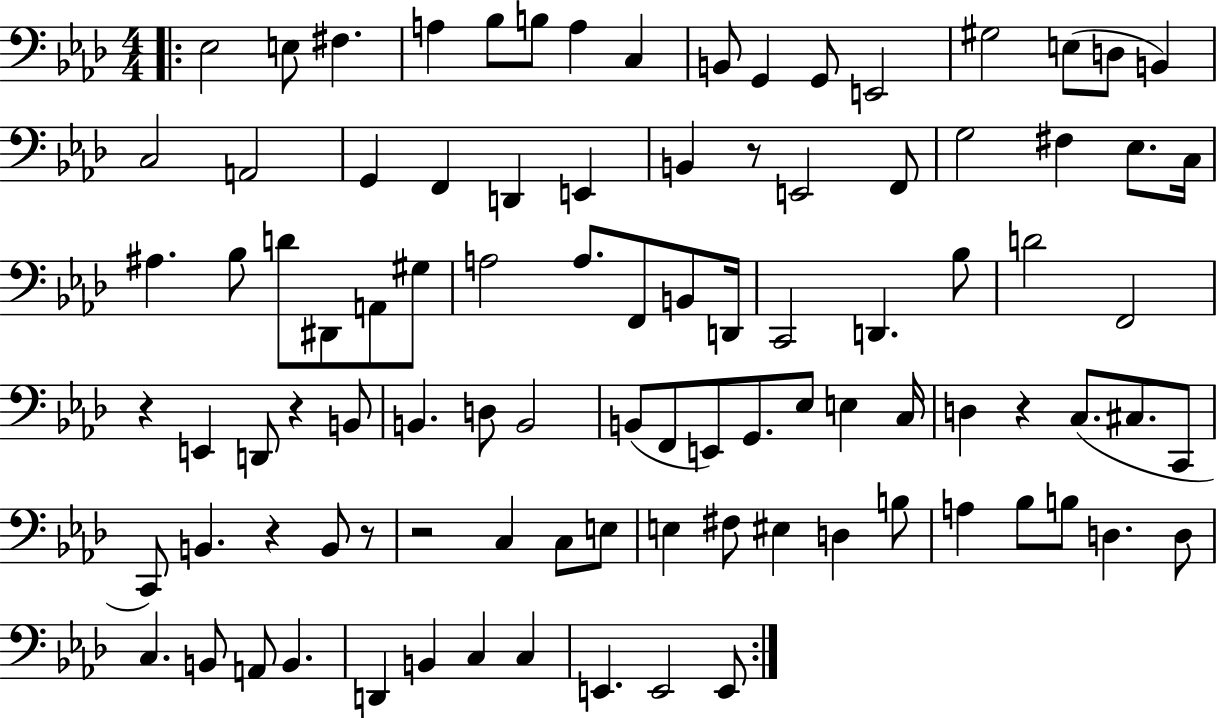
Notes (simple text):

Eb3/h E3/e F#3/q. A3/q Bb3/e B3/e A3/q C3/q B2/e G2/q G2/e E2/h G#3/h E3/e D3/e B2/q C3/h A2/h G2/q F2/q D2/q E2/q B2/q R/e E2/h F2/e G3/h F#3/q Eb3/e. C3/s A#3/q. Bb3/e D4/e D#2/e A2/e G#3/e A3/h A3/e. F2/e B2/e D2/s C2/h D2/q. Bb3/e D4/h F2/h R/q E2/q D2/e R/q B2/e B2/q. D3/e B2/h B2/e F2/e E2/e G2/e. Eb3/e E3/q C3/s D3/q R/q C3/e. C#3/e. C2/e C2/e B2/q. R/q B2/e R/e R/h C3/q C3/e E3/e E3/q F#3/e E#3/q D3/q B3/e A3/q Bb3/e B3/e D3/q. D3/e C3/q. B2/e A2/e B2/q. D2/q B2/q C3/q C3/q E2/q. E2/h E2/e